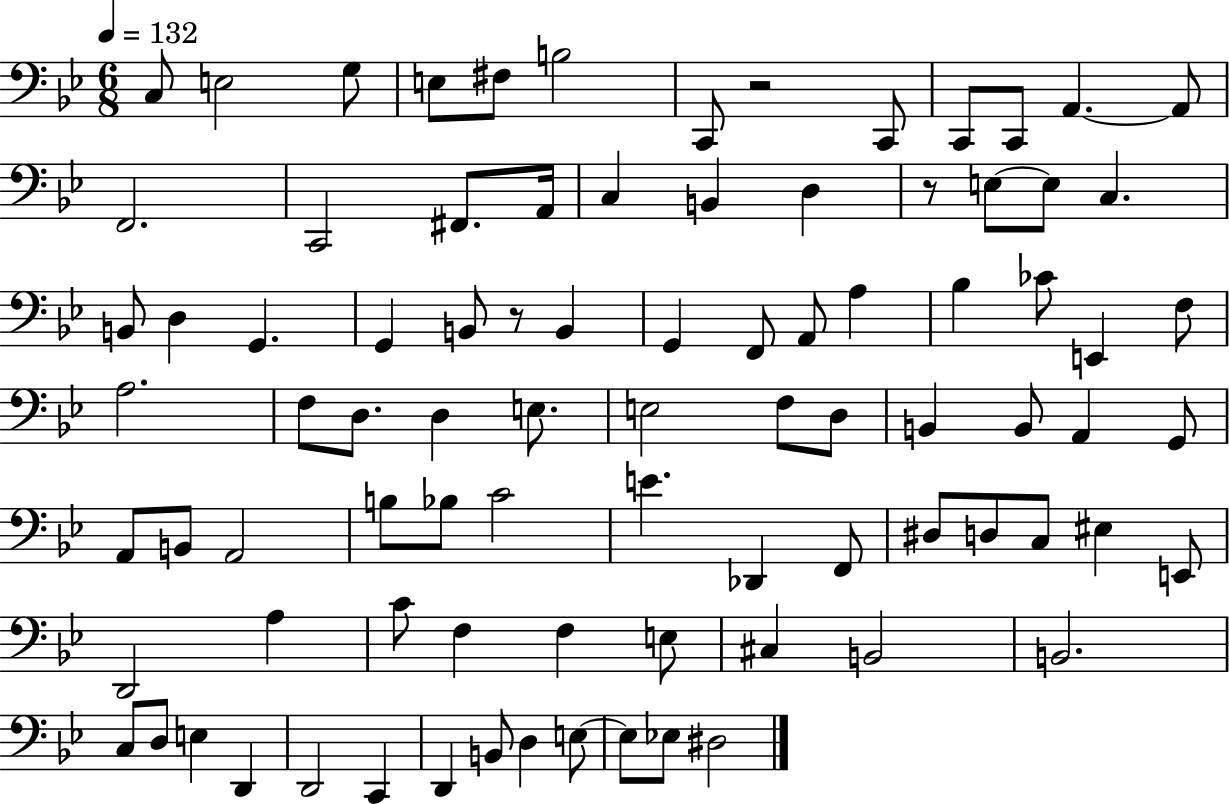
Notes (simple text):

C3/e E3/h G3/e E3/e F#3/e B3/h C2/e R/h C2/e C2/e C2/e A2/q. A2/e F2/h. C2/h F#2/e. A2/s C3/q B2/q D3/q R/e E3/e E3/e C3/q. B2/e D3/q G2/q. G2/q B2/e R/e B2/q G2/q F2/e A2/e A3/q Bb3/q Cb4/e E2/q F3/e A3/h. F3/e D3/e. D3/q E3/e. E3/h F3/e D3/e B2/q B2/e A2/q G2/e A2/e B2/e A2/h B3/e Bb3/e C4/h E4/q. Db2/q F2/e D#3/e D3/e C3/e E#3/q E2/e D2/h A3/q C4/e F3/q F3/q E3/e C#3/q B2/h B2/h. C3/e D3/e E3/q D2/q D2/h C2/q D2/q B2/e D3/q E3/e E3/e Eb3/e D#3/h